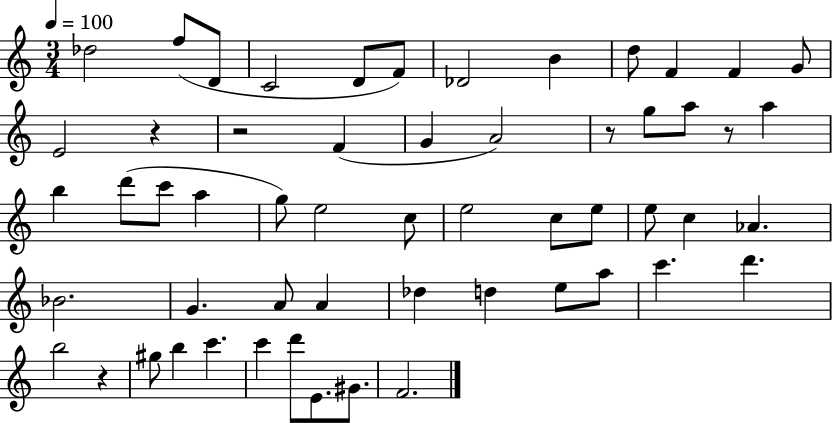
X:1
T:
M:3/4
L:1/8
Q:1/4=100
K:C
_d4 (f =D | C4 D F) | _D4 B2 | d F2 F2 G |
E4 z2 | z4 (F2 | G2 A4) | z g a z a2 |
b2 (d' c' a2 | g) e4 c | e4 c e | e c2 _A3 |
_B6 | G3 A A2 | _d2 =d2 e a | c'3 d'3 |
b4 z2 | ^g b2 c'3 | c'2 d' E3/2 ^G3/2 | F6 |]